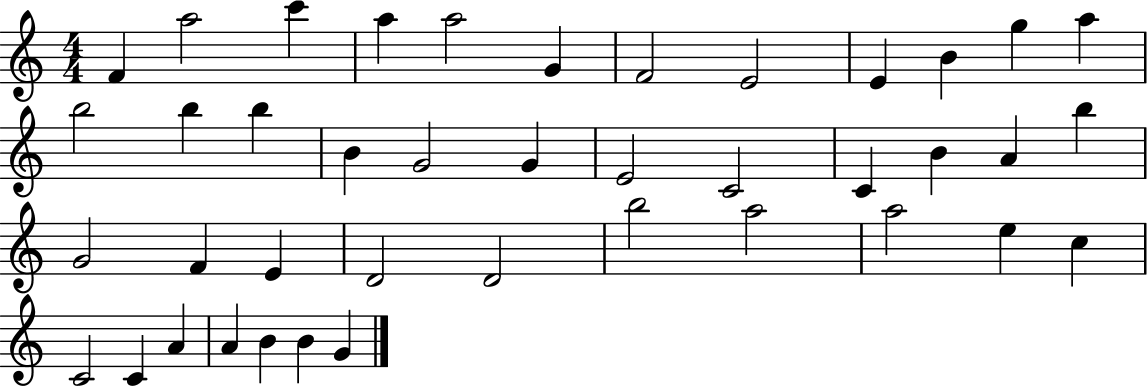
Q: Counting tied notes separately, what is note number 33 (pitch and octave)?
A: E5